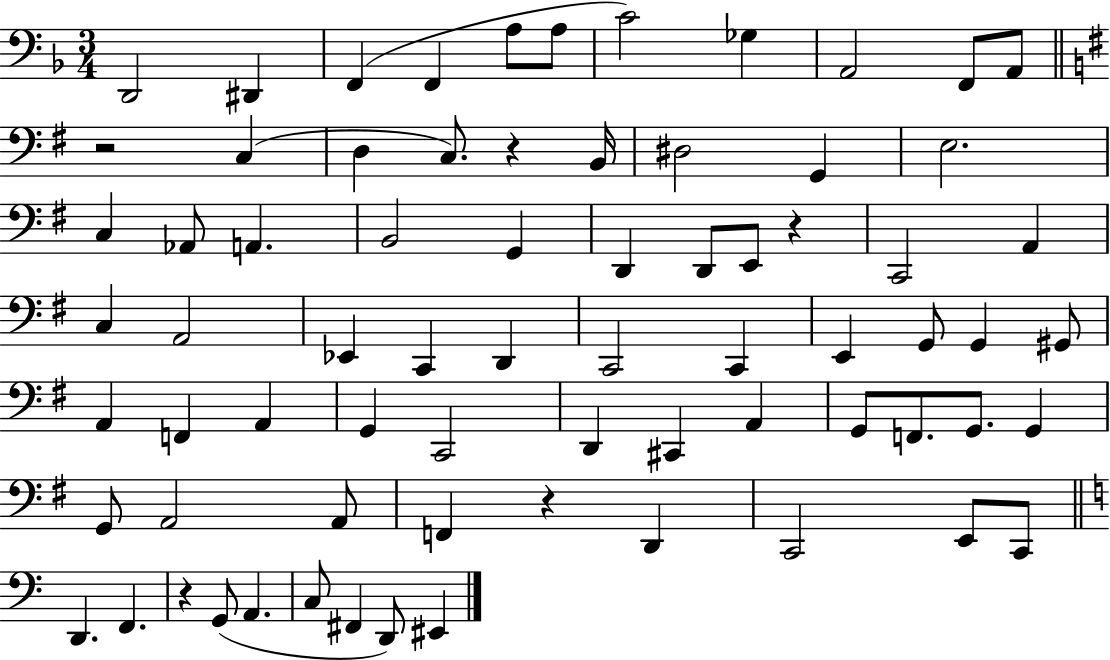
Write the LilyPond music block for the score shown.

{
  \clef bass
  \numericTimeSignature
  \time 3/4
  \key f \major
  d,2 dis,4 | f,4( f,4 a8 a8 | c'2) ges4 | a,2 f,8 a,8 | \break \bar "||" \break \key e \minor r2 c4( | d4 c8.) r4 b,16 | dis2 g,4 | e2. | \break c4 aes,8 a,4. | b,2 g,4 | d,4 d,8 e,8 r4 | c,2 a,4 | \break c4 a,2 | ees,4 c,4 d,4 | c,2 c,4 | e,4 g,8 g,4 gis,8 | \break a,4 f,4 a,4 | g,4 c,2 | d,4 cis,4 a,4 | g,8 f,8. g,8. g,4 | \break g,8 a,2 a,8 | f,4 r4 d,4 | c,2 e,8 c,8 | \bar "||" \break \key c \major d,4. f,4. | r4 g,8( a,4. | c8 fis,4 d,8) eis,4 | \bar "|."
}